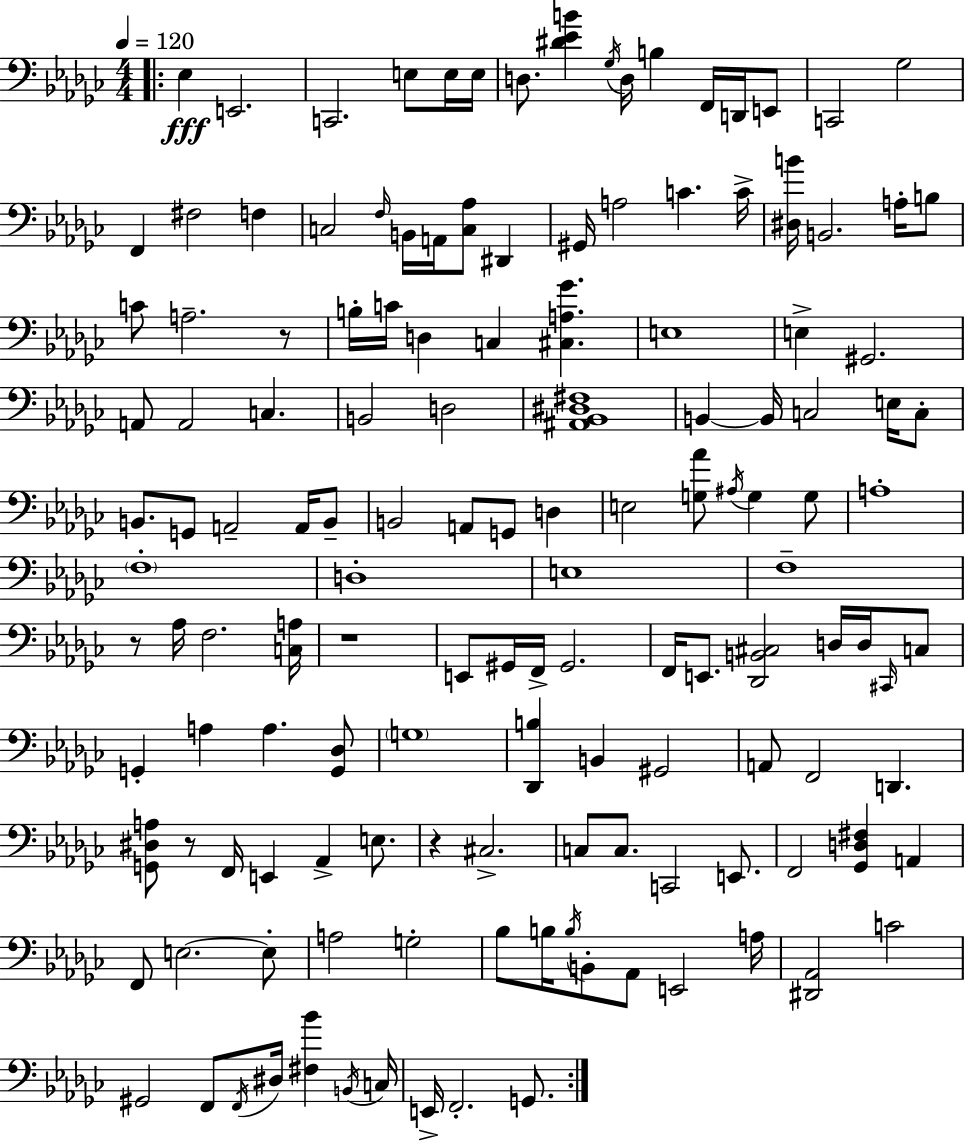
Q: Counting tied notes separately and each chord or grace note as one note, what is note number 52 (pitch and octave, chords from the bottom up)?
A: C3